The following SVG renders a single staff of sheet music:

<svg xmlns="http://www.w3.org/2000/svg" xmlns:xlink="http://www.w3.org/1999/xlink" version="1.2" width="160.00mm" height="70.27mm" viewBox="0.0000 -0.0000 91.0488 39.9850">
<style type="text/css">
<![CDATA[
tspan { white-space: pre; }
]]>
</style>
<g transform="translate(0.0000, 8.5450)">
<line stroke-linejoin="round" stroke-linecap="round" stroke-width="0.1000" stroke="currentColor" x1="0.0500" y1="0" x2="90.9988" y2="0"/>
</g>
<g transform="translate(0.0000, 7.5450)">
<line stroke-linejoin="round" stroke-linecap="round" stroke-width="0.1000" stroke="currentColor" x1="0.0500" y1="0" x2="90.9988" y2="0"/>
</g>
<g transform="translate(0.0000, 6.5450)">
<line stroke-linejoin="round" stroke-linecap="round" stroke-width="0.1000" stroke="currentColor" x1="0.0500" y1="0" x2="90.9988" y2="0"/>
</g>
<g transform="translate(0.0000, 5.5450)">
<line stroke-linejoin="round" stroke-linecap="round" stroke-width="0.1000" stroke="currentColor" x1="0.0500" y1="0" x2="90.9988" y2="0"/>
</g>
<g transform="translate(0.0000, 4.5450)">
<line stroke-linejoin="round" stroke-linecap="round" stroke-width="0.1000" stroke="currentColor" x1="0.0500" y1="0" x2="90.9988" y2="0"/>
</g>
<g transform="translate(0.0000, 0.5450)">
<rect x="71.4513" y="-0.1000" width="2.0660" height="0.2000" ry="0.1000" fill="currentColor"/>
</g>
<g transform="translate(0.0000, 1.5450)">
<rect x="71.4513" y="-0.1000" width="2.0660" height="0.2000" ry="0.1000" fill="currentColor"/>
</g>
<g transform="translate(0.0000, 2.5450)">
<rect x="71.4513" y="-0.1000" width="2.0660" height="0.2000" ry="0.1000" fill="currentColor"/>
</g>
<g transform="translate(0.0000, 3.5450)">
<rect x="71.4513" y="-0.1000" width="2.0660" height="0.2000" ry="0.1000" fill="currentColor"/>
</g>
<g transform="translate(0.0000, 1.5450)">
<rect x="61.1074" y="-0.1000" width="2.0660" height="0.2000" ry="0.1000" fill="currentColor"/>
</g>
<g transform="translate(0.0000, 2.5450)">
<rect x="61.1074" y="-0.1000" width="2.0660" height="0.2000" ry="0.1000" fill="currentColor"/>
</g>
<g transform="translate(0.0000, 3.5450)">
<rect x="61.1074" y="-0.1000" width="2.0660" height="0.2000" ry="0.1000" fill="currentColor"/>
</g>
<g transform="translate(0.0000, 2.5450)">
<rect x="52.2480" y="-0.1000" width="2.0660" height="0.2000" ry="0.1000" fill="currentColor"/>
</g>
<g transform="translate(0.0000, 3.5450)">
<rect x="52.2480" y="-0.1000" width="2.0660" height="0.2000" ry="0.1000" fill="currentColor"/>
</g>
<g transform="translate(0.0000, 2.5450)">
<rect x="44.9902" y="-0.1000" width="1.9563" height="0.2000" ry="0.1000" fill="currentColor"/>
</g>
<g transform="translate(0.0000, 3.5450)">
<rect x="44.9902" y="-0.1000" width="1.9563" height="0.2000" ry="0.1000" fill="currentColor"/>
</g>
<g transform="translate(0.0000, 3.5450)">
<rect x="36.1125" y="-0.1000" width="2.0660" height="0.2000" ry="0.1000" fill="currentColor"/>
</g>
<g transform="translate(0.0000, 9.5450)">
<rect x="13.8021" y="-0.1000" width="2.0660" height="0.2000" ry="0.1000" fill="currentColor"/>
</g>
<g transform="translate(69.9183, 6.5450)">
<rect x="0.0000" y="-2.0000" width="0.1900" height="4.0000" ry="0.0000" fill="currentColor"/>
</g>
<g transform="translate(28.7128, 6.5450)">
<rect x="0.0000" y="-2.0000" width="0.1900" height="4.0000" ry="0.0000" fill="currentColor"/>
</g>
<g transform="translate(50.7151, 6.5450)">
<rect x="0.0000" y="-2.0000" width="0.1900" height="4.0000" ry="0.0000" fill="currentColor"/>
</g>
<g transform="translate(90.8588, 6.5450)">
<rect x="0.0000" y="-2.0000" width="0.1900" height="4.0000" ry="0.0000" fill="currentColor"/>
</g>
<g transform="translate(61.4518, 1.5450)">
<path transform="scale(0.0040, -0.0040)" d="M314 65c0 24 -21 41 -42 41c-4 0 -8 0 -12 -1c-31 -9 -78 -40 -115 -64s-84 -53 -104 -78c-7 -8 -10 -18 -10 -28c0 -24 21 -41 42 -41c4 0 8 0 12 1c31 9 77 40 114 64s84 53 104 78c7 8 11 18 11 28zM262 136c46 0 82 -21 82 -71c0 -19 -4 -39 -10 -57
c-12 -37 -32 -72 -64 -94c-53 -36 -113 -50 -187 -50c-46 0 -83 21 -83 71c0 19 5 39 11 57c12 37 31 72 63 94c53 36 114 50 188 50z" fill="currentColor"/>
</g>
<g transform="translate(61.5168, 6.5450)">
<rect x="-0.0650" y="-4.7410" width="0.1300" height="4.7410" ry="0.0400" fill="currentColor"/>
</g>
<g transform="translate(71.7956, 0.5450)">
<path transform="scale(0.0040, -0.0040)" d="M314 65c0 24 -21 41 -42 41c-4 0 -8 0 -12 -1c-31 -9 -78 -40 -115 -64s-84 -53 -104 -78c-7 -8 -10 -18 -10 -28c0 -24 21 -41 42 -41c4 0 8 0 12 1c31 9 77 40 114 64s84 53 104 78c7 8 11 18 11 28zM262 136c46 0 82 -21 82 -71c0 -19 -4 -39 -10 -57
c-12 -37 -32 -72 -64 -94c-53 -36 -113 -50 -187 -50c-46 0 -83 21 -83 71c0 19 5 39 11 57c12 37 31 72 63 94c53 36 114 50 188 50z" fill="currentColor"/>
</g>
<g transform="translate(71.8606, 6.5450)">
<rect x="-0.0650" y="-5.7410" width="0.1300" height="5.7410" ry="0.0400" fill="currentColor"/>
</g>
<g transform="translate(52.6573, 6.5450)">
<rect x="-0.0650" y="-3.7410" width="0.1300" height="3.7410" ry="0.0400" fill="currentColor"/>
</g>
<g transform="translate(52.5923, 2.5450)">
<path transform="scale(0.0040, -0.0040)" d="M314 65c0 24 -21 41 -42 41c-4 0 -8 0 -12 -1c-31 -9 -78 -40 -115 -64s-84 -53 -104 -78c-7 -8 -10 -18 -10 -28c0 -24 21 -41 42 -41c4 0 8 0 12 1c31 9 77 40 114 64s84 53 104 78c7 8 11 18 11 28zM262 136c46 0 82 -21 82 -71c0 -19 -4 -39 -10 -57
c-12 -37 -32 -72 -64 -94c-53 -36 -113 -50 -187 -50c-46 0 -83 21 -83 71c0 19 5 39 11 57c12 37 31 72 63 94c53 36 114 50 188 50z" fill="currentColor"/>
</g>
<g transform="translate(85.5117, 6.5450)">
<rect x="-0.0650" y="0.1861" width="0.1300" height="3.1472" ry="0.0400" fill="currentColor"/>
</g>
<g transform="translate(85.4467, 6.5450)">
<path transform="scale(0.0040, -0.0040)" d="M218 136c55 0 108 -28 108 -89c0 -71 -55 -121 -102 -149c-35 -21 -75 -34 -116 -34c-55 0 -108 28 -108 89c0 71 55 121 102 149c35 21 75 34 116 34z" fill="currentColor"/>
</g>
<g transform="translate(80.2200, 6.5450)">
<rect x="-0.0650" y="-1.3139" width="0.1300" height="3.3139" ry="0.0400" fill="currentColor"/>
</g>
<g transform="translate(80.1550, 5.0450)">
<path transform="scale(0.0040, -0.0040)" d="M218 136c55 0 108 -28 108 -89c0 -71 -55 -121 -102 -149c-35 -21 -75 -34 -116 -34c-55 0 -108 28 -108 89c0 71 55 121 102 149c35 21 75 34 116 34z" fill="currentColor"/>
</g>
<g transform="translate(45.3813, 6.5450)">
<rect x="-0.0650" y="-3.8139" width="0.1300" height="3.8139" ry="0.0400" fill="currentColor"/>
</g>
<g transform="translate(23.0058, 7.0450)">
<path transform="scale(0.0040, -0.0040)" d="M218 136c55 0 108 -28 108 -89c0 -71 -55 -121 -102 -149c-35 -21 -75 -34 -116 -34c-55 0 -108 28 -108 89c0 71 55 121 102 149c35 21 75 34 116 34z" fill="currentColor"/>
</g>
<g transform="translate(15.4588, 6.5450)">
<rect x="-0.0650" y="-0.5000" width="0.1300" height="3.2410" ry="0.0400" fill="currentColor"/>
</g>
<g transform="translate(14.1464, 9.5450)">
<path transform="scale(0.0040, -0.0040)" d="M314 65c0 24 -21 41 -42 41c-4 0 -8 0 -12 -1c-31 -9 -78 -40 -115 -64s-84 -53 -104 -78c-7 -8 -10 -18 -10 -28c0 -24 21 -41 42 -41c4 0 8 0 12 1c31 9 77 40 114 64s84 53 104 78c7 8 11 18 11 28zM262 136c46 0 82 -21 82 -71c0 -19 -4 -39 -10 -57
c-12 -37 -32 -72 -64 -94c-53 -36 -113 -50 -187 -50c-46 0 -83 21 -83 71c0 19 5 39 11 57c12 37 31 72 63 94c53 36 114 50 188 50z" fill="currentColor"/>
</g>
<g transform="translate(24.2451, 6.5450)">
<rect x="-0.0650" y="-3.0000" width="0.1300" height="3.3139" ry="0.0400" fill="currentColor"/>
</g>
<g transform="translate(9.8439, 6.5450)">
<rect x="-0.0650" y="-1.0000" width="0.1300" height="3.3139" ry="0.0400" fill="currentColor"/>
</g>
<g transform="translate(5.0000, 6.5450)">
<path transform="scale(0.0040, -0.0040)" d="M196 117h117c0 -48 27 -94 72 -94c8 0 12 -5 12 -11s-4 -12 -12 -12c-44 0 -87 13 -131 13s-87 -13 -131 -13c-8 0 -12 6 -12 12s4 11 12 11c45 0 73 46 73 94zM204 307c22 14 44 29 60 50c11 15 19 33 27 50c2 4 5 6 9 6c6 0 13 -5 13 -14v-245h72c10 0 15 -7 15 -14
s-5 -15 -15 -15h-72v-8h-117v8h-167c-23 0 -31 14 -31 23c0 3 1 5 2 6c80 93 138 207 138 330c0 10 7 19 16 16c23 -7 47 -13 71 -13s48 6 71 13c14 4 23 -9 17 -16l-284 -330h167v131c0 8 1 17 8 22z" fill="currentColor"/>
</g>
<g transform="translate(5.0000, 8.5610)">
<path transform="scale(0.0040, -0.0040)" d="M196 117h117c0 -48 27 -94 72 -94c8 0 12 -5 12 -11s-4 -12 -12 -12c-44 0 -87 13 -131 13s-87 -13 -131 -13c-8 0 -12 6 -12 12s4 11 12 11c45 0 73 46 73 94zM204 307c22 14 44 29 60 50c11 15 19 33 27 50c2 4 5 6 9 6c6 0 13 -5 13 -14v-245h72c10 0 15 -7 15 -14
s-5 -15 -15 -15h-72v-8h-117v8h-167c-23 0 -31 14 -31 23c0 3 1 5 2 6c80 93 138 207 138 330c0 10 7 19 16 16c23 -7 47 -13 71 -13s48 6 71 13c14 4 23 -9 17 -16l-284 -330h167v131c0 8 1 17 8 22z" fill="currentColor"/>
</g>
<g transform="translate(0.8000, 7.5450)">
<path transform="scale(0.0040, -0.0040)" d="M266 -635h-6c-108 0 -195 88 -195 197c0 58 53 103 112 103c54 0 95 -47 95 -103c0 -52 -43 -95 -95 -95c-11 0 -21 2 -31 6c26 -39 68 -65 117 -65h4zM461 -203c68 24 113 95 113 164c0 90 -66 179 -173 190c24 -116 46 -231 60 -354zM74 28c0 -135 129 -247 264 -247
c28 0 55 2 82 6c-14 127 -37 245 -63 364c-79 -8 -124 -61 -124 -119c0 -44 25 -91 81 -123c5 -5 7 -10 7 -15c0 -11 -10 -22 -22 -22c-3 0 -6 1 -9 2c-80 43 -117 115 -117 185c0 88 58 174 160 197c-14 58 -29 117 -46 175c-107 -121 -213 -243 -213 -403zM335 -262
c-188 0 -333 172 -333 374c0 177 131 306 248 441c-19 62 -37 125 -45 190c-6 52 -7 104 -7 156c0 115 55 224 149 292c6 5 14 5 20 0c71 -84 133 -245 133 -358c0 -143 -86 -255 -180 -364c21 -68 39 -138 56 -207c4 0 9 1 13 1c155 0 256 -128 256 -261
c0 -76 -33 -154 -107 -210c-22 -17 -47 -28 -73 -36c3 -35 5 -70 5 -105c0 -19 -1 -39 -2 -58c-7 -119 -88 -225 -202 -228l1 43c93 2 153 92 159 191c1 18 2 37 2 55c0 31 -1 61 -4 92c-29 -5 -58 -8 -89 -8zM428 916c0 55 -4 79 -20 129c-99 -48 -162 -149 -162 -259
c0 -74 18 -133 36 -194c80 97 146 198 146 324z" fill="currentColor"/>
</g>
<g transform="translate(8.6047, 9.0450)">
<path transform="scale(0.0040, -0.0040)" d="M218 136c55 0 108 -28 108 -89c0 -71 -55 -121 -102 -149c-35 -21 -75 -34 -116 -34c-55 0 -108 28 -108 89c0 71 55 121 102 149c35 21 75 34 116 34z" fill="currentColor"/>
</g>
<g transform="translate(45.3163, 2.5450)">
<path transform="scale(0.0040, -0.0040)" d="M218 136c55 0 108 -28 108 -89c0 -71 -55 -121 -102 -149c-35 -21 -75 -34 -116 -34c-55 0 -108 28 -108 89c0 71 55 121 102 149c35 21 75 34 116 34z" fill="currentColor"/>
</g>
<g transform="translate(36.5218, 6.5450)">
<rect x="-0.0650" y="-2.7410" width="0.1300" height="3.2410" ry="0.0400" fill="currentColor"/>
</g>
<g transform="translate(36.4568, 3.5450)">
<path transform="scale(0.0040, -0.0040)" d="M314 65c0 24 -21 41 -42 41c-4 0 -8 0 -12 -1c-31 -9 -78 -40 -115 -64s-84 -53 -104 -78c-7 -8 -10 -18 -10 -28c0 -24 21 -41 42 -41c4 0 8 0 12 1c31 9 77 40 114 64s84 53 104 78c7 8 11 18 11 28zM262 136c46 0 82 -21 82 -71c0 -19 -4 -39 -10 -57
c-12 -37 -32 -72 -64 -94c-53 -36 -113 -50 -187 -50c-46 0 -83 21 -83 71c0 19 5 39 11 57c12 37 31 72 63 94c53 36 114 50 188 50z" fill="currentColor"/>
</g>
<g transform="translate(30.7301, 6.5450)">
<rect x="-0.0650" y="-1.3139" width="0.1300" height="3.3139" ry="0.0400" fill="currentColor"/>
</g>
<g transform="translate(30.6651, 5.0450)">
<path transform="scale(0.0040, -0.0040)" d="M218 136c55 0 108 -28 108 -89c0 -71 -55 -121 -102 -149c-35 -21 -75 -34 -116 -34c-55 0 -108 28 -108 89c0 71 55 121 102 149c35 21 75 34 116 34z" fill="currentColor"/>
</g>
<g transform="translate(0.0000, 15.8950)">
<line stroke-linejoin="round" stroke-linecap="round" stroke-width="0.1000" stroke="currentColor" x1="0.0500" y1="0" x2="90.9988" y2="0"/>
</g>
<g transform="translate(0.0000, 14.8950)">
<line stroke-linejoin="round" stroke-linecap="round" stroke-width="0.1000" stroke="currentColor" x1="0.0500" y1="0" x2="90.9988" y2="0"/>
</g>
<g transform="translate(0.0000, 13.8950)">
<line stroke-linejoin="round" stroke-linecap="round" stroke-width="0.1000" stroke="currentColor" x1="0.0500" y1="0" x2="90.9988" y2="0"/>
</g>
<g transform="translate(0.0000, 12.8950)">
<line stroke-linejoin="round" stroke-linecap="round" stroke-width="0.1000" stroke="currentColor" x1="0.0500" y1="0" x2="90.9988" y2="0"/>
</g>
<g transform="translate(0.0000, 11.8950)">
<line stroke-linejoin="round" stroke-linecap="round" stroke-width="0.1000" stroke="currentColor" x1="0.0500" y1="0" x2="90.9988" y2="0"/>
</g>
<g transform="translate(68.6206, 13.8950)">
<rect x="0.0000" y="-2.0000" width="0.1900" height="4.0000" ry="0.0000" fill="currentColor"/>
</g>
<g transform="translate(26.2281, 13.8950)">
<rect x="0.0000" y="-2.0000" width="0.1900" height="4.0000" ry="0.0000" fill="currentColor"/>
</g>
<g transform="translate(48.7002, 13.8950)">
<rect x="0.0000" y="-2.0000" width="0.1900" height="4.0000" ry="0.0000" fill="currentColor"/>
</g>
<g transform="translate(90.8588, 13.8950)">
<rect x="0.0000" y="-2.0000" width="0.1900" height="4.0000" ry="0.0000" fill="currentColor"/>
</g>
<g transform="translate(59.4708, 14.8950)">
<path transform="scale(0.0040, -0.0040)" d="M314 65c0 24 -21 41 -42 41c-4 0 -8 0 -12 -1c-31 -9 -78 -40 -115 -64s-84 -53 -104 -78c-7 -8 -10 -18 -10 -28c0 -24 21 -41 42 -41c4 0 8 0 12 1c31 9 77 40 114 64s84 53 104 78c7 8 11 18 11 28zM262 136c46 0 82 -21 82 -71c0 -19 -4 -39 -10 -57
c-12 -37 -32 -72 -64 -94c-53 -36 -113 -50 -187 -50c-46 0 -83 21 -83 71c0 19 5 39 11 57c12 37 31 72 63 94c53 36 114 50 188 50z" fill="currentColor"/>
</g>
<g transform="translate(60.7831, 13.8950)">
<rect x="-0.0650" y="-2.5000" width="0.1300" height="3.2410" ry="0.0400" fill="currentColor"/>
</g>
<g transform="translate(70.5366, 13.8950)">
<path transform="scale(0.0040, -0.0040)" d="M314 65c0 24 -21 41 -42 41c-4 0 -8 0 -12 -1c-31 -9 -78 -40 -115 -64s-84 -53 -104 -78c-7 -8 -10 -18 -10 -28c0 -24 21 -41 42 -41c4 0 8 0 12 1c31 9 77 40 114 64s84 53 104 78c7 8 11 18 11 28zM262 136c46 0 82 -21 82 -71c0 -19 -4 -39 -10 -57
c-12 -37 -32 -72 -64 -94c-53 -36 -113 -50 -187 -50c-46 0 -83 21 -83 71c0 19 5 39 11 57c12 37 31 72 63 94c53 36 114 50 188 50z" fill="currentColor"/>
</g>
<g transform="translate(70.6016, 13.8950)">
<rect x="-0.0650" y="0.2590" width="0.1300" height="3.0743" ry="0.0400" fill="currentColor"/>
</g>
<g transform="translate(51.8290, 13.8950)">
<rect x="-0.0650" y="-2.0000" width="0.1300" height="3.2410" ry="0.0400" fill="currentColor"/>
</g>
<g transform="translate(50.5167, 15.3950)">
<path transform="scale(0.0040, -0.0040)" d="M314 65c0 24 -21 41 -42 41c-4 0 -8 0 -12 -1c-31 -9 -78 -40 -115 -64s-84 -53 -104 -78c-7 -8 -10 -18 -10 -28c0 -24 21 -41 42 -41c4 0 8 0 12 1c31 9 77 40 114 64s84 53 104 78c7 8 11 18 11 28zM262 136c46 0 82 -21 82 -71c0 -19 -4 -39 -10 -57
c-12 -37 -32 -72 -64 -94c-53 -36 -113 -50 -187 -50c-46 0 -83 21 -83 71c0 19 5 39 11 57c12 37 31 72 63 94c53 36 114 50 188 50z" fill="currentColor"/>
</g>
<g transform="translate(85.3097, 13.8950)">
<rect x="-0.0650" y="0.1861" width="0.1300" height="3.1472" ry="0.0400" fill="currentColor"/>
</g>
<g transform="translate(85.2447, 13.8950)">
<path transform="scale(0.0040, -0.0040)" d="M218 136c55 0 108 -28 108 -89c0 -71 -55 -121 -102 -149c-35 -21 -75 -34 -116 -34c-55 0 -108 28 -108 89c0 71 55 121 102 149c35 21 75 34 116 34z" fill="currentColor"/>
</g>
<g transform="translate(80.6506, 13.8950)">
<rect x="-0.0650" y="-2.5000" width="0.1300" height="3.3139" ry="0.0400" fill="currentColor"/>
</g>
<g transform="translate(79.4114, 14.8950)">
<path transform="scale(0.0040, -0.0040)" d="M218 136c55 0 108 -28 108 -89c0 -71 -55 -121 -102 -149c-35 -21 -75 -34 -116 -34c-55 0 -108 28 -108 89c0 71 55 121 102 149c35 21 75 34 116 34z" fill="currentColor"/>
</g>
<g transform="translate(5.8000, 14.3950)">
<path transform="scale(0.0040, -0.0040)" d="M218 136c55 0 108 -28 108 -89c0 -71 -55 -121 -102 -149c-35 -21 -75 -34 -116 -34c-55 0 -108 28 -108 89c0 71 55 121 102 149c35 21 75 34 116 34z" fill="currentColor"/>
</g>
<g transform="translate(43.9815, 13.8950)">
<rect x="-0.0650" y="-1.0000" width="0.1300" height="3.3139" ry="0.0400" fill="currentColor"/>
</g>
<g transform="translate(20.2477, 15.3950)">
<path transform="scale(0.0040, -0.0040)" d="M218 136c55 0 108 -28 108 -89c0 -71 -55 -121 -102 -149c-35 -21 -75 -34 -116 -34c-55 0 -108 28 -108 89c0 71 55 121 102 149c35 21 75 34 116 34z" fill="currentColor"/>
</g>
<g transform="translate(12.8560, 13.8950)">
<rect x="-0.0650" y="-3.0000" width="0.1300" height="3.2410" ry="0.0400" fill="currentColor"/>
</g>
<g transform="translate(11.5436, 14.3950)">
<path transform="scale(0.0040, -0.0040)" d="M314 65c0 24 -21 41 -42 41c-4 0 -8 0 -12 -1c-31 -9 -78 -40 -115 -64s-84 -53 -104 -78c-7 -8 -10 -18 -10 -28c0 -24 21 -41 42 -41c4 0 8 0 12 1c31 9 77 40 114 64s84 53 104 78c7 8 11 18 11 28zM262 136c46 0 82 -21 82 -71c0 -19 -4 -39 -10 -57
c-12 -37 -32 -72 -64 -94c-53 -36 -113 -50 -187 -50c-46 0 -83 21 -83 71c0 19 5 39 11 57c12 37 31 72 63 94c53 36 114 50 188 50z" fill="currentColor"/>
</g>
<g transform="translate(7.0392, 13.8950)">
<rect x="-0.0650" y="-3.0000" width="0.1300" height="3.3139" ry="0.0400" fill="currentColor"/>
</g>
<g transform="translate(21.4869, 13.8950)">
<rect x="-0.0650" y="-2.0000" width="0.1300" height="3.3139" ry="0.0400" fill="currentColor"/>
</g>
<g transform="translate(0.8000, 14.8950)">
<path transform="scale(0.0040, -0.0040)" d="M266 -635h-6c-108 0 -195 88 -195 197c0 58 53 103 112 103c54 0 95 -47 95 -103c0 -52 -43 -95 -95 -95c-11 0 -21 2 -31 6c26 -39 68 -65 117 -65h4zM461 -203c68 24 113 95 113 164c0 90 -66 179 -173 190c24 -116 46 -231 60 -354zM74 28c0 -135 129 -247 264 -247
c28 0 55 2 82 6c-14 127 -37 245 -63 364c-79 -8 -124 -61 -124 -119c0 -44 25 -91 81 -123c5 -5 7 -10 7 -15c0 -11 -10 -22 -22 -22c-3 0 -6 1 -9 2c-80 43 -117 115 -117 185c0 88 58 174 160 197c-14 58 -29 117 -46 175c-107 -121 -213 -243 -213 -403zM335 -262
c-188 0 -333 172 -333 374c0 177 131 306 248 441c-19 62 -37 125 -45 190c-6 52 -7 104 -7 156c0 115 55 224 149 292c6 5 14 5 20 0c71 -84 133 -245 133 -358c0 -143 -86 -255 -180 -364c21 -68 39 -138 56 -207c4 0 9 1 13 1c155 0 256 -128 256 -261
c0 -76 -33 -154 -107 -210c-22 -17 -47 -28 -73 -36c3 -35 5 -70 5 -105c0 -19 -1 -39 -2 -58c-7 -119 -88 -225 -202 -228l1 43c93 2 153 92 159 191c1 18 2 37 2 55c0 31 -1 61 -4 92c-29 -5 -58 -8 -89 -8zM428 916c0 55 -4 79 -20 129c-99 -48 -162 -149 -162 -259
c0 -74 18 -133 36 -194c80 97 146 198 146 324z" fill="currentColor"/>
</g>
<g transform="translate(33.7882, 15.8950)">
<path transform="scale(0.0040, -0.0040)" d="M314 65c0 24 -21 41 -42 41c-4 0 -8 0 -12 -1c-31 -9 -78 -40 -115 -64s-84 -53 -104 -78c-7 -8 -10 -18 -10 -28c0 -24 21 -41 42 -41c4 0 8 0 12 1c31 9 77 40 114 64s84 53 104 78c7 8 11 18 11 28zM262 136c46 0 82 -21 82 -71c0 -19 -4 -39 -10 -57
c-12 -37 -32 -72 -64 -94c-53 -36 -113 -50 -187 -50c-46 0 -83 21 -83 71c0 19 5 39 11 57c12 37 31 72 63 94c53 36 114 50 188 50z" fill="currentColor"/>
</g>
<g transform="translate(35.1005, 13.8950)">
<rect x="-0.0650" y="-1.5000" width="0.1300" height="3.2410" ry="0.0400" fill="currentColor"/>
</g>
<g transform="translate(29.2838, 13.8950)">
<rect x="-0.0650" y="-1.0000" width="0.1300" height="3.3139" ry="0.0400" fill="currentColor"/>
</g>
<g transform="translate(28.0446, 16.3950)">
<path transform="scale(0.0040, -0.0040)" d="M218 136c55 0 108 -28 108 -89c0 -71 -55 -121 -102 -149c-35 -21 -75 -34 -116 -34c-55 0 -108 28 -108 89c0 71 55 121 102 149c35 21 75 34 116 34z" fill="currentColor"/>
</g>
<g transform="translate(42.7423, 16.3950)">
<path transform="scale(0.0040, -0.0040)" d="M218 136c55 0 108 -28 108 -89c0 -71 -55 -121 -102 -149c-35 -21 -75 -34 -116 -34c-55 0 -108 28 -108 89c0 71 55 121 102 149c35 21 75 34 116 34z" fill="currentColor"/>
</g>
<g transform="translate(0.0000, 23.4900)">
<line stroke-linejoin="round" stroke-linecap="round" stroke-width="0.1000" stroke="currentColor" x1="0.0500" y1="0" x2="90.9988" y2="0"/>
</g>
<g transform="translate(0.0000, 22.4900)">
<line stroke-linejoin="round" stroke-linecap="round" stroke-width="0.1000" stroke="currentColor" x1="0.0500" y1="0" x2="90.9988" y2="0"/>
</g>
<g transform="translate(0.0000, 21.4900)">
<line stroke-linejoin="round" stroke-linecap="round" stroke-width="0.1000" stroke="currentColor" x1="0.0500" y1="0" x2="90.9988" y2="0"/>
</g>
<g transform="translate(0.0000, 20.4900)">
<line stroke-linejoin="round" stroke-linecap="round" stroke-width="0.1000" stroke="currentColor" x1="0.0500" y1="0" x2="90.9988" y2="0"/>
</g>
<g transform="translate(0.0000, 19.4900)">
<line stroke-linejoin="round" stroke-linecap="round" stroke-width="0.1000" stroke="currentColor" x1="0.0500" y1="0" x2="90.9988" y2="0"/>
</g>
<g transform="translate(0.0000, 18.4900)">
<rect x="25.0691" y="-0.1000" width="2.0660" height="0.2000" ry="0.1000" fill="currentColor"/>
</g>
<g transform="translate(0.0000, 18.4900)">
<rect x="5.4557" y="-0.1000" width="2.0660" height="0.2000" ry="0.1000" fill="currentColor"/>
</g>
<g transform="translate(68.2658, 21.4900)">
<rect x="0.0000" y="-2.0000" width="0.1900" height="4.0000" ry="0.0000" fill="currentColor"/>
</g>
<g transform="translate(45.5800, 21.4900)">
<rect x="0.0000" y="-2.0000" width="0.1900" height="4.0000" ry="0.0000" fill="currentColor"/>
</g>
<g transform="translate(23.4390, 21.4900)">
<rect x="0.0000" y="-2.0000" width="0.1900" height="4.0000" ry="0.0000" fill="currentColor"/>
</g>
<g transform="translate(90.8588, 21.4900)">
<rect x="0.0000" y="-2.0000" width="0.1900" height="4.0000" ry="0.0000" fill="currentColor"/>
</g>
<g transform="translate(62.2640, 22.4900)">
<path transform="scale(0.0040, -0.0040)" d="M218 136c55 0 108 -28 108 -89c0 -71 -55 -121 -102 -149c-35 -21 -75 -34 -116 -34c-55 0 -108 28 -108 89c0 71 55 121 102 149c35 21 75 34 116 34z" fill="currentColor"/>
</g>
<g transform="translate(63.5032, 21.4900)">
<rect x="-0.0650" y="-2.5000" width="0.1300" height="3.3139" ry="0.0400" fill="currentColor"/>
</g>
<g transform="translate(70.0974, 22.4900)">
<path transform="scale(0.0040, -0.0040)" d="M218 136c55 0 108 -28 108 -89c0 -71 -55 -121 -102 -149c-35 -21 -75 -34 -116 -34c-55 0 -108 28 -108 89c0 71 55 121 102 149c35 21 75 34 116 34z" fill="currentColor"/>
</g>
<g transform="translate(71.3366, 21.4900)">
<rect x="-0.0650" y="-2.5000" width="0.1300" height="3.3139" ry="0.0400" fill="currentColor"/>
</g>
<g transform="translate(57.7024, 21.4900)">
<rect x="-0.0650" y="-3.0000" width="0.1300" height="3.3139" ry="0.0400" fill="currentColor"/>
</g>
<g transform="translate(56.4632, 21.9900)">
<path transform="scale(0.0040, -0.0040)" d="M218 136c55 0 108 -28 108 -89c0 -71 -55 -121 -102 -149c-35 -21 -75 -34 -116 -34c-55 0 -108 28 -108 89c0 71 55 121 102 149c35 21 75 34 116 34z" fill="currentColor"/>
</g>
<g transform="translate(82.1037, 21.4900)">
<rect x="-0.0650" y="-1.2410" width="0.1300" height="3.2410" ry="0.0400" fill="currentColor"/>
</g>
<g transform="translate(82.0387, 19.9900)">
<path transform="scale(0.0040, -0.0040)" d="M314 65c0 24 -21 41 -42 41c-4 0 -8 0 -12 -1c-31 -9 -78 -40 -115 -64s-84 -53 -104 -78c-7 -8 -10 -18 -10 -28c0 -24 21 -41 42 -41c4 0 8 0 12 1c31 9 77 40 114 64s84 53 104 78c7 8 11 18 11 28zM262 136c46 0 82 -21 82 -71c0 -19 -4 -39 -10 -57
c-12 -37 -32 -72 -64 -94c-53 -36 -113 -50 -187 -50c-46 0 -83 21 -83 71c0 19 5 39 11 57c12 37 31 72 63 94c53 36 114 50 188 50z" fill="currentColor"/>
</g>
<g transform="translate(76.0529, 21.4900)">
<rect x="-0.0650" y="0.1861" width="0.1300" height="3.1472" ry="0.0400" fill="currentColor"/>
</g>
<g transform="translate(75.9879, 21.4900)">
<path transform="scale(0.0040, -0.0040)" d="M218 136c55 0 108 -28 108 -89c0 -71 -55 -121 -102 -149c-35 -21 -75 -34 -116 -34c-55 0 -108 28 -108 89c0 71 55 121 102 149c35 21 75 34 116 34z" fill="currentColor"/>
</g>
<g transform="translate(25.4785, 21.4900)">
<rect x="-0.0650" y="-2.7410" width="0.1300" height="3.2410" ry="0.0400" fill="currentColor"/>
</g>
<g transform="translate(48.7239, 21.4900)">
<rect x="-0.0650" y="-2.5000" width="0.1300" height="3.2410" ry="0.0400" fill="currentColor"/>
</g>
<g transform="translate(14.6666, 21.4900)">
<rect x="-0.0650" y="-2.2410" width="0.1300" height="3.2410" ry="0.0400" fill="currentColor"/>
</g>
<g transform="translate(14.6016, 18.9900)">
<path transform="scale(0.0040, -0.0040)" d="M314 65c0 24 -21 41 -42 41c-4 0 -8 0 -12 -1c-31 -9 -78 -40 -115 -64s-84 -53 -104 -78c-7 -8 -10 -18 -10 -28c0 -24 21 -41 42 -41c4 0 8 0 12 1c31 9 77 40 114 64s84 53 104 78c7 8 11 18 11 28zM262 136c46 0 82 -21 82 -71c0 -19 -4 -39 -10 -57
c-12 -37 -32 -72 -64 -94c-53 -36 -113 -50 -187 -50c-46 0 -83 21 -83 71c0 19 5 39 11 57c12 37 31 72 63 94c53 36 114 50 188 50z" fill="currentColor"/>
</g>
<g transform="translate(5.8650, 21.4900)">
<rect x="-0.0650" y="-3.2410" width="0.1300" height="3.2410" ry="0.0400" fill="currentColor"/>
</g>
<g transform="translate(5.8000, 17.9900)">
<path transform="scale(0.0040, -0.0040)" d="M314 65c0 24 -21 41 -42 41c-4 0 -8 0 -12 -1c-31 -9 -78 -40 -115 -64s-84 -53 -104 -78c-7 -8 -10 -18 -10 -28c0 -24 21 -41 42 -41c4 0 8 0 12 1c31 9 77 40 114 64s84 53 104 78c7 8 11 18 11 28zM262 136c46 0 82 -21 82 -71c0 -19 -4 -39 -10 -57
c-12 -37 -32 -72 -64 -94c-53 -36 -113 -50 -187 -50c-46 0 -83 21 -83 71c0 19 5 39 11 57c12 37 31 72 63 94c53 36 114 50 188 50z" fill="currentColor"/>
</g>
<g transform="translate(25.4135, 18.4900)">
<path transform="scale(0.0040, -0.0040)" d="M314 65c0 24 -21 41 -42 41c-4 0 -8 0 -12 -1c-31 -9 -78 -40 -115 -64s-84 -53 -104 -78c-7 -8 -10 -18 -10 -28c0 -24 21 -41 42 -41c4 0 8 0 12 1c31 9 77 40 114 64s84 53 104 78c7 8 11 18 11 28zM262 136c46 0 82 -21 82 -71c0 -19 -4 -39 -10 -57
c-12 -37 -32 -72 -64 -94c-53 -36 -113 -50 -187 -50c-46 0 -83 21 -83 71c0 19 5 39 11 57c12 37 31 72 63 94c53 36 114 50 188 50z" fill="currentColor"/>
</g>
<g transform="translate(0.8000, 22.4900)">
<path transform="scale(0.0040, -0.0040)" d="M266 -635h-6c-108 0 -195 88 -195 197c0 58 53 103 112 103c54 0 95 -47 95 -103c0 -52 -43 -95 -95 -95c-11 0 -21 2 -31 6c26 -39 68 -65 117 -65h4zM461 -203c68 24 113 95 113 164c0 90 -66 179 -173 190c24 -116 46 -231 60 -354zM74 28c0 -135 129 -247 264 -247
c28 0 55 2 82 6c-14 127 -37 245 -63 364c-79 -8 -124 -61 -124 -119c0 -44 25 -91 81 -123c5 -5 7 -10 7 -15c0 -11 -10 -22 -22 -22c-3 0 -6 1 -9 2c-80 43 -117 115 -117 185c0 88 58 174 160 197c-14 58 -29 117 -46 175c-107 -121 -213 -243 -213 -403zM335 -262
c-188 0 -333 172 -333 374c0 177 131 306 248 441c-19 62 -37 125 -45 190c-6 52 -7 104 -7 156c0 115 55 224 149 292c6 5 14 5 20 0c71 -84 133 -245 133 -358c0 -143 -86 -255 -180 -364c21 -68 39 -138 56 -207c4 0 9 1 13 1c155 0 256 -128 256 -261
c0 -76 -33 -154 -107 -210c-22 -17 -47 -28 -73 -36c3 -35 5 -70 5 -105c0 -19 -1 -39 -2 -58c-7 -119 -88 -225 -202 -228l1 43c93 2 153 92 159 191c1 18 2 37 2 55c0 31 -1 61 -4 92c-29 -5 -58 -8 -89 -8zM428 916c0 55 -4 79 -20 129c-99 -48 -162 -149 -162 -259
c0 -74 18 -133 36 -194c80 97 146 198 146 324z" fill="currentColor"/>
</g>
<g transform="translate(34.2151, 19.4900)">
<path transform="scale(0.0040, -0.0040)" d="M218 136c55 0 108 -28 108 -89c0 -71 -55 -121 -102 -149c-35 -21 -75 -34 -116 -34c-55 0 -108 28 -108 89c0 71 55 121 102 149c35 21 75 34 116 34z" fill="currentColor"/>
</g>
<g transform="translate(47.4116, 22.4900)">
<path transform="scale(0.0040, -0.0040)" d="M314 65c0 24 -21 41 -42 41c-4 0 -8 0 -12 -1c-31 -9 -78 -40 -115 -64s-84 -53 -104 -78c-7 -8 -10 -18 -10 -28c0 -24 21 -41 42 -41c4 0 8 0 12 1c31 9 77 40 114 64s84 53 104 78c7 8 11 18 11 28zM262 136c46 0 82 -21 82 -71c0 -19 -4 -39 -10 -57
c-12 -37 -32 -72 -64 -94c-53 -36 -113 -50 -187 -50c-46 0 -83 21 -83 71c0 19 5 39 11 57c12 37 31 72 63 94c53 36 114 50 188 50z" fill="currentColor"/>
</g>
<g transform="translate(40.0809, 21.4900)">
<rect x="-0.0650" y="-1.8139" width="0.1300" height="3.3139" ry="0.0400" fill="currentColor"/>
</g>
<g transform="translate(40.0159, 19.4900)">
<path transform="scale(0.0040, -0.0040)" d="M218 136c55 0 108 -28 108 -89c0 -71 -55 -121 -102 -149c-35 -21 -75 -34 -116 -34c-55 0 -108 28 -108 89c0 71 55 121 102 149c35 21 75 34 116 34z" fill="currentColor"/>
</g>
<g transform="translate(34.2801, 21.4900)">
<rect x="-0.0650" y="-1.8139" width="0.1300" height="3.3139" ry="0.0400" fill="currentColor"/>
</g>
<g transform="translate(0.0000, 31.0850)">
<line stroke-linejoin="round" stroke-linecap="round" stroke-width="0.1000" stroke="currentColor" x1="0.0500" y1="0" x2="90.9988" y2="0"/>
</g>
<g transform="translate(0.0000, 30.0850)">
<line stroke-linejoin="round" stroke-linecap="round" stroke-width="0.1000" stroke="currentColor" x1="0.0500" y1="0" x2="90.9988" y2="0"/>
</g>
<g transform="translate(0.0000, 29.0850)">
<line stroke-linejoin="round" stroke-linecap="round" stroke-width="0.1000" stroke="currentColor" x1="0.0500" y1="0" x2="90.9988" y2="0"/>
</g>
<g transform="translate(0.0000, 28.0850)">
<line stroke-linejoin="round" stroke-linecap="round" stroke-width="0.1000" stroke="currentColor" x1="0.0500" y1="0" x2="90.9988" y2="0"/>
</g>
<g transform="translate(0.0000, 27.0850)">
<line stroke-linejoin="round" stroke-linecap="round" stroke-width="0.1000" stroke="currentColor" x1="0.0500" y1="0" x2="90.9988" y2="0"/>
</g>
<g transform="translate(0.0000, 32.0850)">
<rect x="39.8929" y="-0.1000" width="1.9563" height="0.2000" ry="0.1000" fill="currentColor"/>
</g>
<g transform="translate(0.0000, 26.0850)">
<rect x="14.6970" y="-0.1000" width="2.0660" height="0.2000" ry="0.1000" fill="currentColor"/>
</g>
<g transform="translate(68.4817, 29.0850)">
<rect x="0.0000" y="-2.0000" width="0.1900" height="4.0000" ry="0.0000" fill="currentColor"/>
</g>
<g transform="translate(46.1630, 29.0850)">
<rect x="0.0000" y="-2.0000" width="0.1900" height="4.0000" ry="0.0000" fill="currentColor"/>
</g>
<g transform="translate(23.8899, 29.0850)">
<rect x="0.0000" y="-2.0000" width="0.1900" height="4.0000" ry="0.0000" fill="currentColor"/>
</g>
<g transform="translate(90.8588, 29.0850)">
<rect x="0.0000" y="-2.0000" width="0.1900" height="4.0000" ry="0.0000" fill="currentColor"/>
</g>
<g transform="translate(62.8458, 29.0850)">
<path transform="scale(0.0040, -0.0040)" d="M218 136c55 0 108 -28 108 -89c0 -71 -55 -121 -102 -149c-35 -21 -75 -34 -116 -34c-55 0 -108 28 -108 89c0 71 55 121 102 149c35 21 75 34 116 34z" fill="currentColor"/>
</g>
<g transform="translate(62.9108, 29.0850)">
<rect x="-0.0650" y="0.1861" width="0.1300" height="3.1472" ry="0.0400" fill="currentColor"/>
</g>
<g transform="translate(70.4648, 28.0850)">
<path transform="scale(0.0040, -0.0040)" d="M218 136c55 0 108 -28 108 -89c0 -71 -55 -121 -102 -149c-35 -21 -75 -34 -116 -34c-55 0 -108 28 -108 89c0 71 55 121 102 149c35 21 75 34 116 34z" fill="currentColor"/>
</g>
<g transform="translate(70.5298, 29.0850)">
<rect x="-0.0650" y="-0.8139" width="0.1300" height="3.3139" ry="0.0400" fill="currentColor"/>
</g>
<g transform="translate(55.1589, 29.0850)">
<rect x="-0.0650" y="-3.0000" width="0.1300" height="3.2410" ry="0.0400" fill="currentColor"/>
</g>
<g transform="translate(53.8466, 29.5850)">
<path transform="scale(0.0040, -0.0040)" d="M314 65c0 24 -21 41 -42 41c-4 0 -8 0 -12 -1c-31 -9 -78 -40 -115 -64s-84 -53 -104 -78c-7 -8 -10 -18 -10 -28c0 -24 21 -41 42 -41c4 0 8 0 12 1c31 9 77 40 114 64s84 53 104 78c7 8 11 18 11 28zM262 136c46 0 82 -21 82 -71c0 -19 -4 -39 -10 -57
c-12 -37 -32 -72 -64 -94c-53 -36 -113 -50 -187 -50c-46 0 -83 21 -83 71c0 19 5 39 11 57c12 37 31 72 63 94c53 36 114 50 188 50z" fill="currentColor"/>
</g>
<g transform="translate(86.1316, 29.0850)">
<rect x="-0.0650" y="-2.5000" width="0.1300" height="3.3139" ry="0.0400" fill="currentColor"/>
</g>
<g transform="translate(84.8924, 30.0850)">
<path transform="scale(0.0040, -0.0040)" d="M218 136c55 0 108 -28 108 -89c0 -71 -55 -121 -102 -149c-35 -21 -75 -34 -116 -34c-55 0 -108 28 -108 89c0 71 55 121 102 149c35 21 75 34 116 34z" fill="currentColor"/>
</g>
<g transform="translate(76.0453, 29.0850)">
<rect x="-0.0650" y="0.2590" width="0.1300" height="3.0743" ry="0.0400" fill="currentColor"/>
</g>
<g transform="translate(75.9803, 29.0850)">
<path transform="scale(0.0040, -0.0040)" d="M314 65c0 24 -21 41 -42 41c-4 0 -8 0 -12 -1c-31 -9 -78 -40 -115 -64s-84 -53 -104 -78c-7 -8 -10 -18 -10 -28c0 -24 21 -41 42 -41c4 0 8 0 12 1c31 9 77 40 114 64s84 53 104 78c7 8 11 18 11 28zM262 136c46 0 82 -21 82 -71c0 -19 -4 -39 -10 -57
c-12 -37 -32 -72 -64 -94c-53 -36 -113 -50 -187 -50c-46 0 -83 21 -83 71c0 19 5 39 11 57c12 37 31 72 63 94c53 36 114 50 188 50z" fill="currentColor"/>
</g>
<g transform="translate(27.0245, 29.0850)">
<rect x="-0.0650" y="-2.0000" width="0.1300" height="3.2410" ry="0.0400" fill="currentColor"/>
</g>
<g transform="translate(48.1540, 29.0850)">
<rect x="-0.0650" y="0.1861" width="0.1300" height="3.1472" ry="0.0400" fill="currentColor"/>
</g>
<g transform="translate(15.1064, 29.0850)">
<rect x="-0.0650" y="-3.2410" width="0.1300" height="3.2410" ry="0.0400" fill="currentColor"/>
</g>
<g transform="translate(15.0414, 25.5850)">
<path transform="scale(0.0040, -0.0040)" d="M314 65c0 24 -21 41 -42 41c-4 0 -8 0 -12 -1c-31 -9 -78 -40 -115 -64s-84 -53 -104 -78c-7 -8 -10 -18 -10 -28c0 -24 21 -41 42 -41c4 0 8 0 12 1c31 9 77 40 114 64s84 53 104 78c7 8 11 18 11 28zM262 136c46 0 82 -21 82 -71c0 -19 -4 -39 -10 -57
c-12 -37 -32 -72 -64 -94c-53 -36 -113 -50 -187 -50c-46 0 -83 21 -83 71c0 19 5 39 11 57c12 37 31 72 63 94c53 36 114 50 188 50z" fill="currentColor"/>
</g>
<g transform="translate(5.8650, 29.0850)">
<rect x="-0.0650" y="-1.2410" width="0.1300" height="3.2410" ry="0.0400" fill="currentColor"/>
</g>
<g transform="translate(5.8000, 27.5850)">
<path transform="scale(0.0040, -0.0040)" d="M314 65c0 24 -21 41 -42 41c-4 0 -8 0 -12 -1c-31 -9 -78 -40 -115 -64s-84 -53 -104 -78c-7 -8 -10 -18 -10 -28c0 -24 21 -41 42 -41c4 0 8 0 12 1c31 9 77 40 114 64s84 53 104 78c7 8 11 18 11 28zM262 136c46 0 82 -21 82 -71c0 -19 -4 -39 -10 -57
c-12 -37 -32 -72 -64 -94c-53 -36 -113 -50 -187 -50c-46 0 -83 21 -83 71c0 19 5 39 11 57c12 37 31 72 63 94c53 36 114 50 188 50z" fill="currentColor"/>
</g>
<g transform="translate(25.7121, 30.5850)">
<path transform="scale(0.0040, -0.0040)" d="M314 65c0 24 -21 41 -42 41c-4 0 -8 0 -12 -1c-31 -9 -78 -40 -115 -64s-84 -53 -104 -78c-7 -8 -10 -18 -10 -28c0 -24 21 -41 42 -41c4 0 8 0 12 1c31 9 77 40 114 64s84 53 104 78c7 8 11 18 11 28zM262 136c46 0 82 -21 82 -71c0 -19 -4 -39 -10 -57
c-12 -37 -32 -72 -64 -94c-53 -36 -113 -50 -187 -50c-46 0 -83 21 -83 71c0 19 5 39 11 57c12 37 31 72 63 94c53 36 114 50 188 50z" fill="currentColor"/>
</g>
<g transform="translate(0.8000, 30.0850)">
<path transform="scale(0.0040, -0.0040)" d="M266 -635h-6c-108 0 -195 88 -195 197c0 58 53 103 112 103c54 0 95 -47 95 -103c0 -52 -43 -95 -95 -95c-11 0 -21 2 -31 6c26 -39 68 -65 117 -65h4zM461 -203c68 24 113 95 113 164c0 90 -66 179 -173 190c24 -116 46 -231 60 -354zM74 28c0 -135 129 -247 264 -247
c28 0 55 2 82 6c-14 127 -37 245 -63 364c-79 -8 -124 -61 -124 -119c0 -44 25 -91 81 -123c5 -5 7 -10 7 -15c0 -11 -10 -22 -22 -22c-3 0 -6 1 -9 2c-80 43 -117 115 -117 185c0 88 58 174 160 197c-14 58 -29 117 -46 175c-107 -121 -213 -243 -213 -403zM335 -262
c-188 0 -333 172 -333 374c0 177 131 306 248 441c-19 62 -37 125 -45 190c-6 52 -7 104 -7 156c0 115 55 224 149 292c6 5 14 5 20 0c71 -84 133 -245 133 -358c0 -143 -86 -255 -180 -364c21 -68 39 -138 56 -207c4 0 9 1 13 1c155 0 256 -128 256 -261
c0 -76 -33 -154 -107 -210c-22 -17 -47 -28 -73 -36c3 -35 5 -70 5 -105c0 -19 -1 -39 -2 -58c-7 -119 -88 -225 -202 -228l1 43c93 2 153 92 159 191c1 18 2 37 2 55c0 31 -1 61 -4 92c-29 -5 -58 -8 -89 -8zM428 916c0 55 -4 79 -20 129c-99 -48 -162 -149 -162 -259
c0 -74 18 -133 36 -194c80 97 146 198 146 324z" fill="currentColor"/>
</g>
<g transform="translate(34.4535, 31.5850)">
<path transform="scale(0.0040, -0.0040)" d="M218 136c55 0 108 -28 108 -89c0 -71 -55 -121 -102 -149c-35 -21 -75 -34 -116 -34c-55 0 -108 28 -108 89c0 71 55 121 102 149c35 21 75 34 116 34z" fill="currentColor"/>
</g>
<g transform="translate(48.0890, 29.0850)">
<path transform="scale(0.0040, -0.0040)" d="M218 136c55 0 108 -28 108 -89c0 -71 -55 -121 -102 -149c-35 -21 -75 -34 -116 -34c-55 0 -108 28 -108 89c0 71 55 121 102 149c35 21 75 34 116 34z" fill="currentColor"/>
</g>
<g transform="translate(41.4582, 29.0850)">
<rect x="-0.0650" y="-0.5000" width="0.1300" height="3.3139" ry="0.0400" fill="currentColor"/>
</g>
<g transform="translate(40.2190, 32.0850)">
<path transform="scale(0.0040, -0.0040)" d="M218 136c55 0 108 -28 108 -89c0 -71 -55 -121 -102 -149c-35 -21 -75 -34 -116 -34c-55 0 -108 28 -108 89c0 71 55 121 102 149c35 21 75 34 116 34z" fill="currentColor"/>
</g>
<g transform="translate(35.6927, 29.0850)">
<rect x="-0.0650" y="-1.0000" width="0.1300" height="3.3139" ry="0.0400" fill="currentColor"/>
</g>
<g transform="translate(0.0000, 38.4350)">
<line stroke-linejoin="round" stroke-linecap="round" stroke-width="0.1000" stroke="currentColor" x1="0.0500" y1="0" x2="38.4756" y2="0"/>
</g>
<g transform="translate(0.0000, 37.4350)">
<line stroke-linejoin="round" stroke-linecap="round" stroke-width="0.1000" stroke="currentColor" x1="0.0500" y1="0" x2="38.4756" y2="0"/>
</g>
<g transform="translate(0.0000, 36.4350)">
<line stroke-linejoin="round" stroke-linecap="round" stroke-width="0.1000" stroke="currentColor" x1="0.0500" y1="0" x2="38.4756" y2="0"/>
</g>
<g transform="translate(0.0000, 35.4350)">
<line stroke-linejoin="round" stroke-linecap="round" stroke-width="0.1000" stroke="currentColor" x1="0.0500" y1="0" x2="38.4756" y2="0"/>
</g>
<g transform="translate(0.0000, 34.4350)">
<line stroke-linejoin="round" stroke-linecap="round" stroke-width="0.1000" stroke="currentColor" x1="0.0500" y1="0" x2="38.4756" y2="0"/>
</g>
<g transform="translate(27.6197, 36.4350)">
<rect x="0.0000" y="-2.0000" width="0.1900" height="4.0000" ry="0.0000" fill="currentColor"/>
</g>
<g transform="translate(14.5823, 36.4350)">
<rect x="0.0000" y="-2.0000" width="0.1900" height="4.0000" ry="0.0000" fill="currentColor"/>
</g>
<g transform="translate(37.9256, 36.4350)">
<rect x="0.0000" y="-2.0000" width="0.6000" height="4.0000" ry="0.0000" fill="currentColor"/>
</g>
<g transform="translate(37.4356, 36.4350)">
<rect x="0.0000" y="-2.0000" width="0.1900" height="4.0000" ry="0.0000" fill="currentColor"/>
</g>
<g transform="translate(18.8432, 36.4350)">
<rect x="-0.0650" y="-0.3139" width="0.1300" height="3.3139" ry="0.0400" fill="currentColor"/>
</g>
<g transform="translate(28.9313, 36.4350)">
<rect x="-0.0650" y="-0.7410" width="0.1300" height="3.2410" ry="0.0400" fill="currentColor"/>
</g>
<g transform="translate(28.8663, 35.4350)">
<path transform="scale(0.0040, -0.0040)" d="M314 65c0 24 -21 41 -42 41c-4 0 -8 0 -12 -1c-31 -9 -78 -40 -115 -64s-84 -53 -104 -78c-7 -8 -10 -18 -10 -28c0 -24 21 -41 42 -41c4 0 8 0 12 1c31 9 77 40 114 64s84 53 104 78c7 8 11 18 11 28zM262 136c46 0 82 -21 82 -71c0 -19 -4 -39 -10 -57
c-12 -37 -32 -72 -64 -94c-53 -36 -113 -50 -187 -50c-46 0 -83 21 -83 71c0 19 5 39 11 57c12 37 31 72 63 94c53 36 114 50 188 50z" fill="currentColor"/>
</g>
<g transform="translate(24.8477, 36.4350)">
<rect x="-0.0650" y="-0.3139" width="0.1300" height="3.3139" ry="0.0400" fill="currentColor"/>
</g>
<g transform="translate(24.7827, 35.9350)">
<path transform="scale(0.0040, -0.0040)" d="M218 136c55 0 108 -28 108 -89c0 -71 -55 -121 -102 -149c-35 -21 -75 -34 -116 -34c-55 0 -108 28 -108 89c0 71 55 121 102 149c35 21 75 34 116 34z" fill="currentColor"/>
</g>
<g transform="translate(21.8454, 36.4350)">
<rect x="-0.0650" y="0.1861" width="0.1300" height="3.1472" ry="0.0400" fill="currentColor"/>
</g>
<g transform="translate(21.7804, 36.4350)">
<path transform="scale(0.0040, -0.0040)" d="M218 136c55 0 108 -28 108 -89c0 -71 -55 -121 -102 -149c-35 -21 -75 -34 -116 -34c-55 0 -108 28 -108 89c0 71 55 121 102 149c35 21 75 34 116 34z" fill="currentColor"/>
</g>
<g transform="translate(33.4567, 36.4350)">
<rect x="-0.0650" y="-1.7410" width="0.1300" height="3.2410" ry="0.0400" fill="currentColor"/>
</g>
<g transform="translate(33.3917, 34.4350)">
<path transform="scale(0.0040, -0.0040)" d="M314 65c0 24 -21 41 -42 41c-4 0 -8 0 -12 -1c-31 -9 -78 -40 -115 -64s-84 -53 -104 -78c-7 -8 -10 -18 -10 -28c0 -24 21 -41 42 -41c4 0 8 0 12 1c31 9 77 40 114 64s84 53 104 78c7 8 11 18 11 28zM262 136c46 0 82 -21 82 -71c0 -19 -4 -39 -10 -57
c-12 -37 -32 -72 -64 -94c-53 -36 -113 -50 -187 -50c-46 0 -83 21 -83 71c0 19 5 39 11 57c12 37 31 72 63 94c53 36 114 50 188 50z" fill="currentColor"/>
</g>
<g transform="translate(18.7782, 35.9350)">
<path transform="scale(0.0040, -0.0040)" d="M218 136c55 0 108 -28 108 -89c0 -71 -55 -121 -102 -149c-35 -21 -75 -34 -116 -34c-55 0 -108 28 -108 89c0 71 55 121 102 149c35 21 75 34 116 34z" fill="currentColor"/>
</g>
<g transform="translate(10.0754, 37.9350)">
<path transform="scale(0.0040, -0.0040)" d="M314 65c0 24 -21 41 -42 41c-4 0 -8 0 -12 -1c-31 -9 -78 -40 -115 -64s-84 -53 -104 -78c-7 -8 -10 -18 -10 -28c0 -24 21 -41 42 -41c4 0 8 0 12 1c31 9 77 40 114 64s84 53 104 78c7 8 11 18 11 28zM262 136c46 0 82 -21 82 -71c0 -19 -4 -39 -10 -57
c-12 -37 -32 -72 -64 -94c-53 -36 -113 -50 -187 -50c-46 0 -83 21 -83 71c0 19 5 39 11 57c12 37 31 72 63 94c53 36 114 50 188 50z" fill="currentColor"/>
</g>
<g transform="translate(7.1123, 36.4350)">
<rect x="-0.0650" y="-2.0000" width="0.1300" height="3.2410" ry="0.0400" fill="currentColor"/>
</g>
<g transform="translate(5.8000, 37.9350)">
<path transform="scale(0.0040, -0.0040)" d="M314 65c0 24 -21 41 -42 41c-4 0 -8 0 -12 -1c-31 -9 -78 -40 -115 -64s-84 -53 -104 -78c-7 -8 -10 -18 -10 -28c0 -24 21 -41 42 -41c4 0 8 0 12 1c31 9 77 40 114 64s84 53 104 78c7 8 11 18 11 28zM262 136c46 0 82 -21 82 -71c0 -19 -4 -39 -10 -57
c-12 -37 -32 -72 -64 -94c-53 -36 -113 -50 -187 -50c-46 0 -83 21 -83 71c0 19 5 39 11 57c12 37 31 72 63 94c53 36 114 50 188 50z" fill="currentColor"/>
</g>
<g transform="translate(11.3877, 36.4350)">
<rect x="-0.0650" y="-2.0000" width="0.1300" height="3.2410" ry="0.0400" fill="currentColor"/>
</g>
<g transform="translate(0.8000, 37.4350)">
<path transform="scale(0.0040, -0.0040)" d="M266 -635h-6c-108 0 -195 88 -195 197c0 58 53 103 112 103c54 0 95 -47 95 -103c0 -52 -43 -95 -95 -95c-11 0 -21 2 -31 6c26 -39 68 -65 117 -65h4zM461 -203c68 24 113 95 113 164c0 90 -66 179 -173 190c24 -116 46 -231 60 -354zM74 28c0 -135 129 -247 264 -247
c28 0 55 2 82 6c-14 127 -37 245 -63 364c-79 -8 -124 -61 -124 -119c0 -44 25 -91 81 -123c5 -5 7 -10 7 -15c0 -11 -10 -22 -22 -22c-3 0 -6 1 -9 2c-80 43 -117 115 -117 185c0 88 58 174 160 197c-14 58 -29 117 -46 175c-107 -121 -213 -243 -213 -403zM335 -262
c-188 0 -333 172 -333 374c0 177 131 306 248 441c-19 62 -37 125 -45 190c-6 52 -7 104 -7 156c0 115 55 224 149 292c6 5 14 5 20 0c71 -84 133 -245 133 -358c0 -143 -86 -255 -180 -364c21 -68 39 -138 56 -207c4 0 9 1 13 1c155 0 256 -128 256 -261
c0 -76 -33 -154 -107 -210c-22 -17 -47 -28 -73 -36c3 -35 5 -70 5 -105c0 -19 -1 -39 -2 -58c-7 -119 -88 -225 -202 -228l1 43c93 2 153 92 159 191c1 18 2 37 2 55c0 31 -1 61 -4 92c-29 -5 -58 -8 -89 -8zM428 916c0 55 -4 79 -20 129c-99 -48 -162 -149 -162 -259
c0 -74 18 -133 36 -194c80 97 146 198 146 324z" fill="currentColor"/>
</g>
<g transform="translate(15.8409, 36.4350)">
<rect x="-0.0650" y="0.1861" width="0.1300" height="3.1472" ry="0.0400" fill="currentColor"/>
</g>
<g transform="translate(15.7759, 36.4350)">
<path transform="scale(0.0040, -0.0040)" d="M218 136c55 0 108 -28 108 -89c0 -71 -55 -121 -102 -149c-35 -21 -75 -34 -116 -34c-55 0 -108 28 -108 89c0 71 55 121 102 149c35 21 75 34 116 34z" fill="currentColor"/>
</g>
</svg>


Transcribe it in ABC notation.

X:1
T:
M:4/4
L:1/8
K:C
D2 C4 A2 | e2 a4 c'2 | c'4 e'4 | g'4 e2 B2 |
A2 A4 F2 | D2 E4 D2 | F4 G4 | B4 G2 B2 |
b4 g4 | a4 f2 f2 | G4 A2 G2 | G2 B2 e4 |
e4 b4 | F4 D2 C2 | B2 A4 B2 | d2 B4 G2 |
F4 F4 | B2 c2 B2 c2 | d4 f4 |]